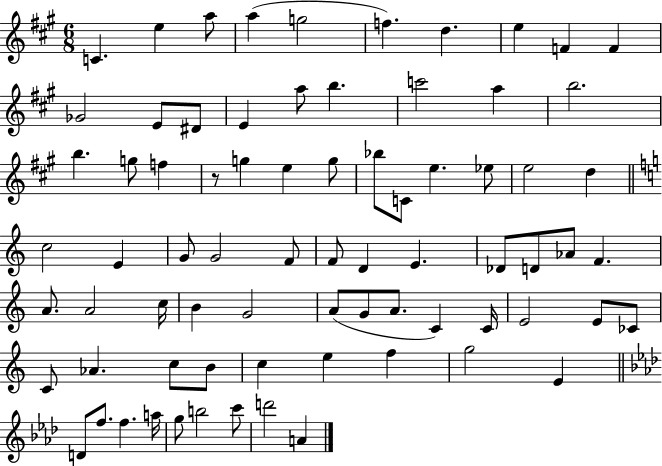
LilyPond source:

{
  \clef treble
  \numericTimeSignature
  \time 6/8
  \key a \major
  c'4. e''4 a''8 | a''4( g''2 | f''4.) d''4. | e''4 f'4 f'4 | \break ges'2 e'8 dis'8 | e'4 a''8 b''4. | c'''2 a''4 | b''2. | \break b''4. g''8 f''4 | r8 g''4 e''4 g''8 | bes''8 c'8 e''4. ees''8 | e''2 d''4 | \break \bar "||" \break \key c \major c''2 e'4 | g'8 g'2 f'8 | f'8 d'4 e'4. | des'8 d'8 aes'8 f'4. | \break a'8. a'2 c''16 | b'4 g'2 | a'8( g'8 a'8. c'4) c'16 | e'2 e'8 ces'8 | \break c'8 aes'4. c''8 b'8 | c''4 e''4 f''4 | g''2 e'4 | \bar "||" \break \key f \minor d'8 f''8. f''4. a''16 | g''8 b''2 c'''8 | d'''2 a'4 | \bar "|."
}